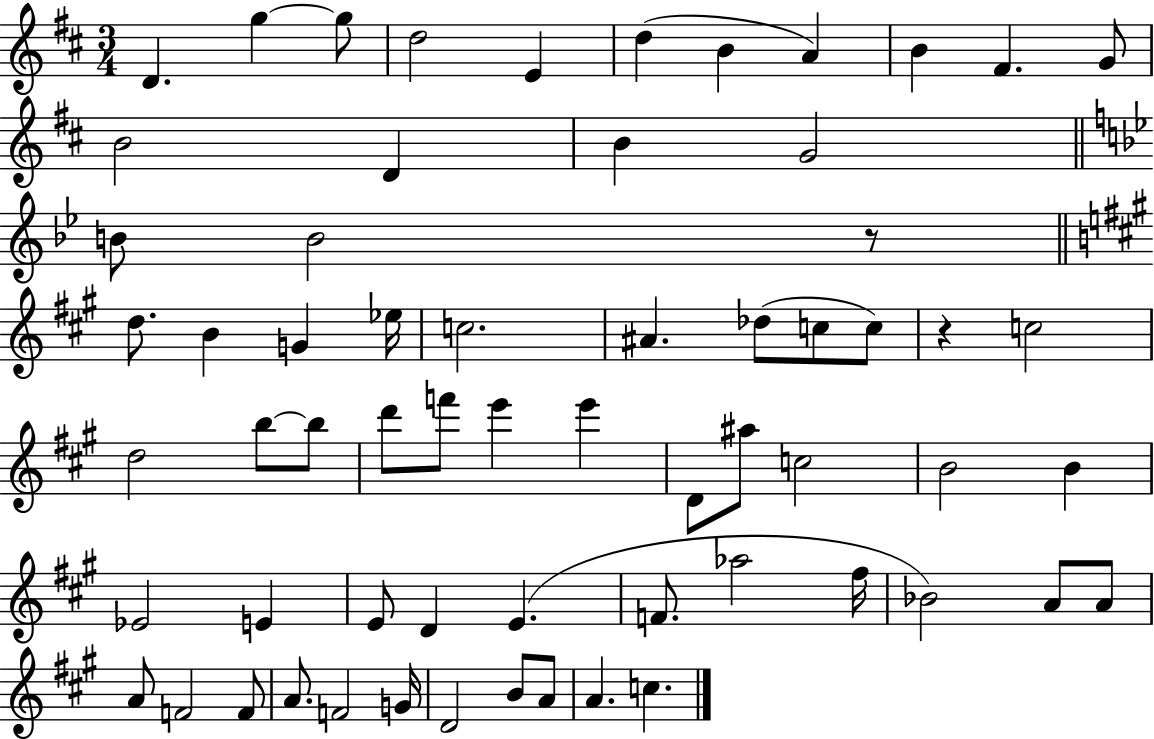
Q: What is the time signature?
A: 3/4